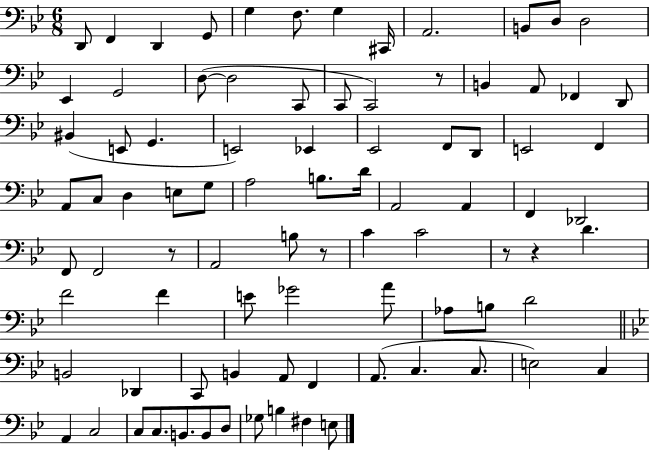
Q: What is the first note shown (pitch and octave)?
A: D2